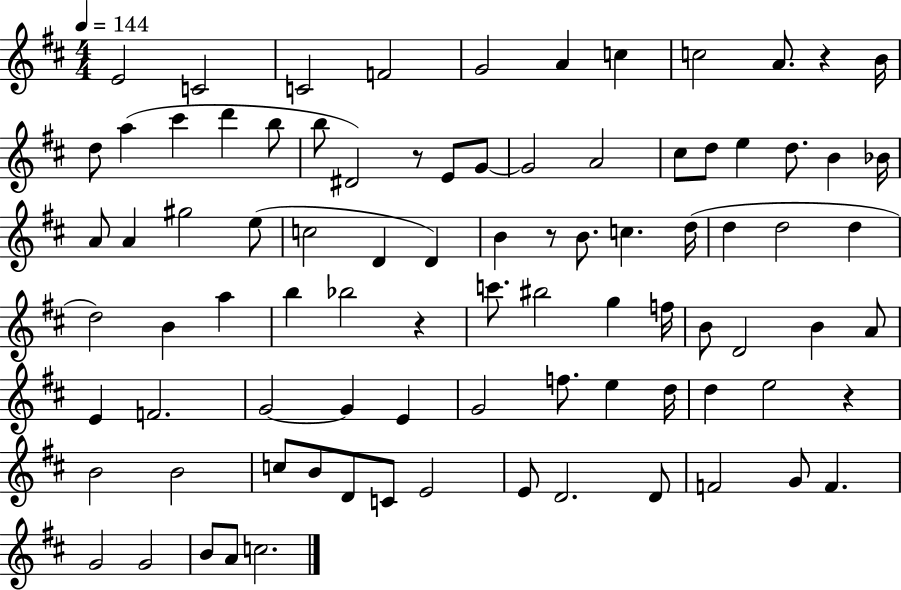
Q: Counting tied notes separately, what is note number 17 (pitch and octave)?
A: D#4